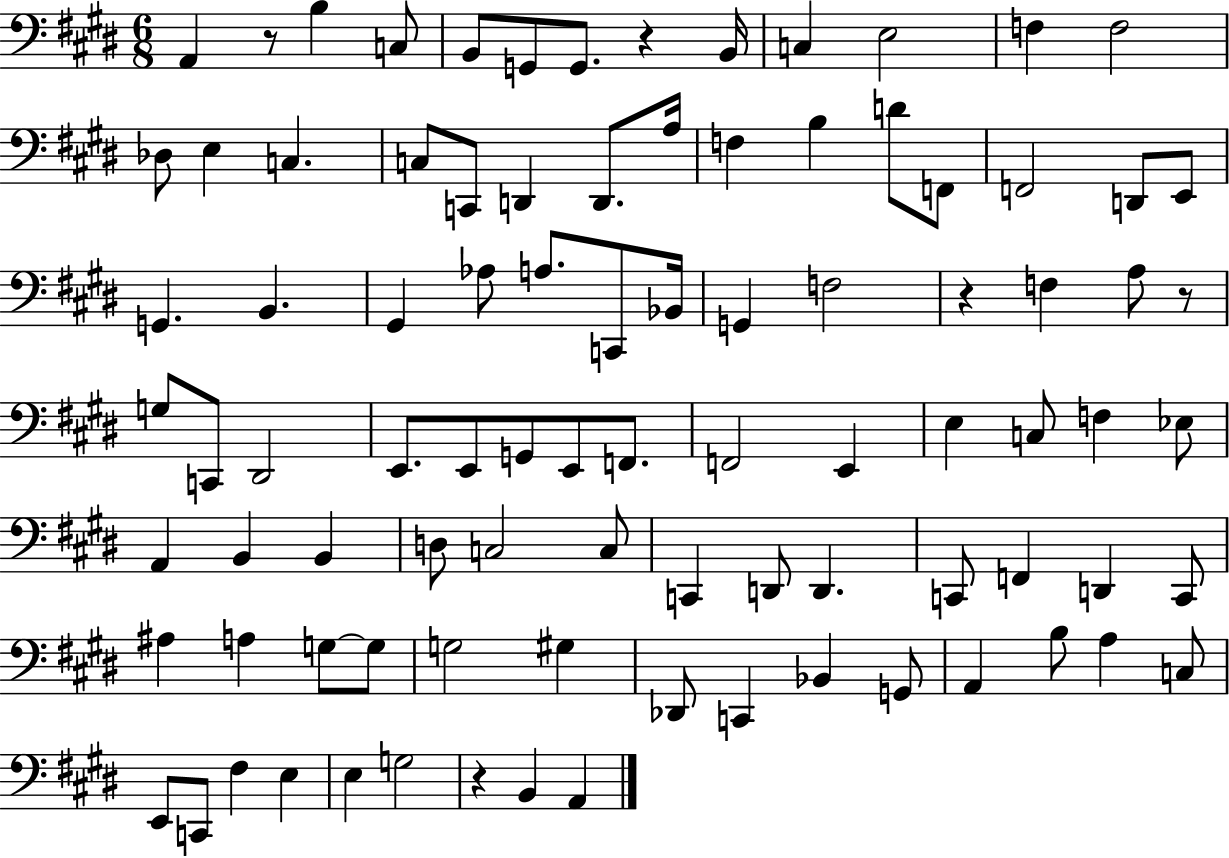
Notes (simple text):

A2/q R/e B3/q C3/e B2/e G2/e G2/e. R/q B2/s C3/q E3/h F3/q F3/h Db3/e E3/q C3/q. C3/e C2/e D2/q D2/e. A3/s F3/q B3/q D4/e F2/e F2/h D2/e E2/e G2/q. B2/q. G#2/q Ab3/e A3/e. C2/e Bb2/s G2/q F3/h R/q F3/q A3/e R/e G3/e C2/e D#2/h E2/e. E2/e G2/e E2/e F2/e. F2/h E2/q E3/q C3/e F3/q Eb3/e A2/q B2/q B2/q D3/e C3/h C3/e C2/q D2/e D2/q. C2/e F2/q D2/q C2/e A#3/q A3/q G3/e G3/e G3/h G#3/q Db2/e C2/q Bb2/q G2/e A2/q B3/e A3/q C3/e E2/e C2/e F#3/q E3/q E3/q G3/h R/q B2/q A2/q